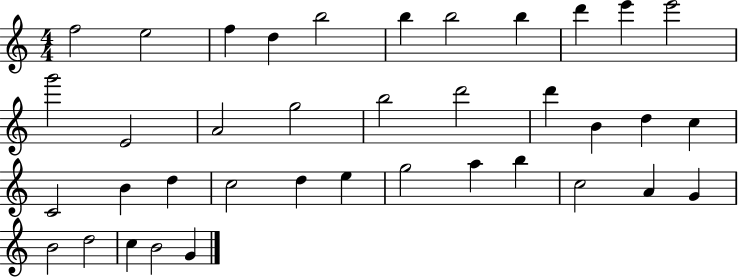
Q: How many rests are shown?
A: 0